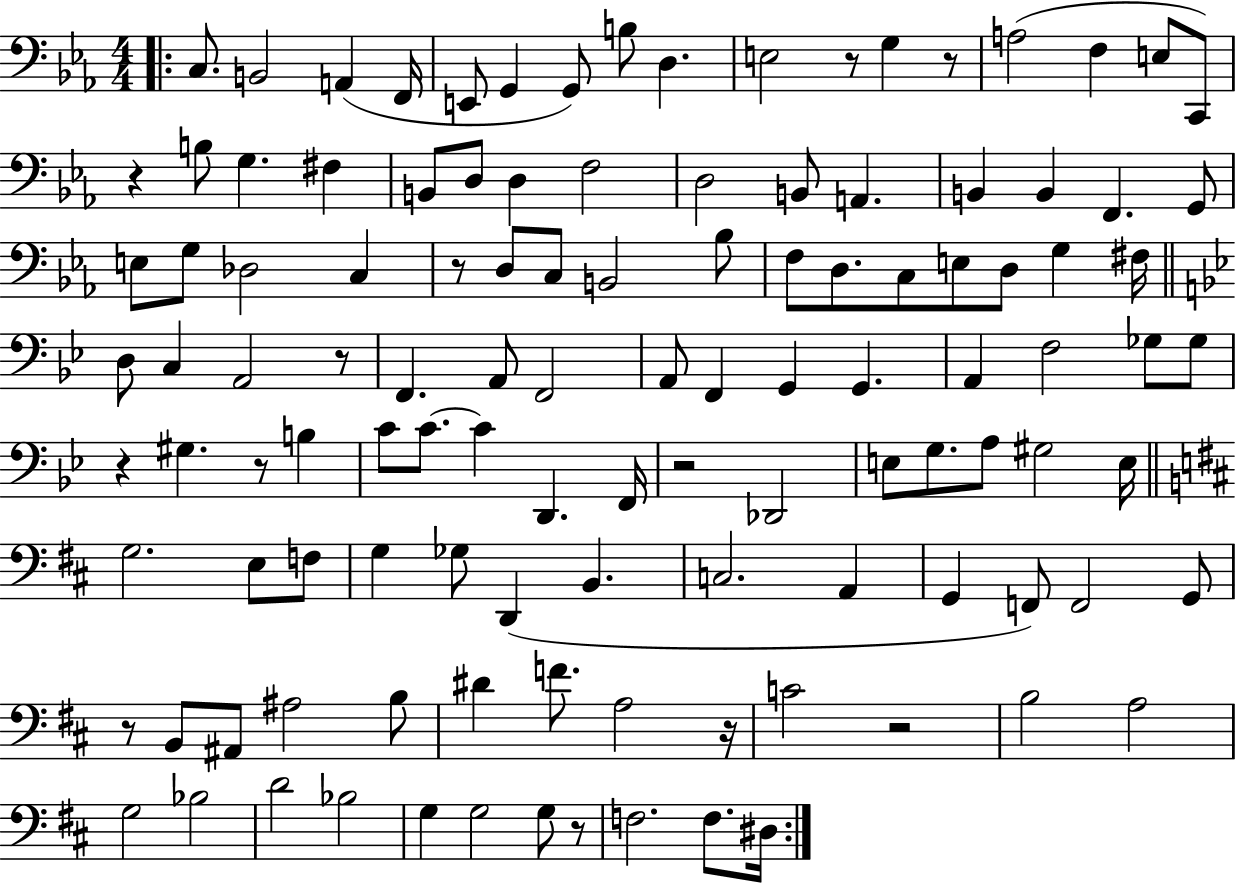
X:1
T:
M:4/4
L:1/8
K:Eb clef=bass
|: C,3/2 =B,,4 (=A,,2 F,,/2 | =E,, G,,2 G,,) =B, D,3 | =E,4 z G,2 z | (=A,4 F,2 =E, C,,) |
z2 =B, G,3 ^F,2 | =B,, D, D,2 F,4 | D,4 =B,, =A,,3 | =B,,2 =B,,2 F,,3 G,, |
=E, G, _D,4 C,2 | z D, C, =B,,4 _B, | F, D,3/2 C, =E, D, G,2 ^F,/2 ||
K:Bb clef=bass
D, C,2 A,,4 z | F,,3 A,, F,,4 | A,, F,,2 G,,2 G,,3 | A,,2 F,4 _G, _G, |
z2 ^G,3 z =B,2 | C C3/2- C2 D,,3 F,,/2 | z4 _D,,4 | =E, G,3/2 A, ^G,4 =E,/2 ||
K:D clef=bass
G,6 E, =F, | G,2 _G, (D,,2 B,,3 | =C,6 A,,2 | G,,2 =F,,) =F,,4 G,, |
z B,, ^A,, ^A,4 B, | ^D2 =F3/2 A,4 z/2 | =C4 z4 | B,4 A,4 |
G,4 _B,4 | D4 _B,4 | G,2 G,4 G, z | =F,6 =F,3/2 ^D,/2 :|